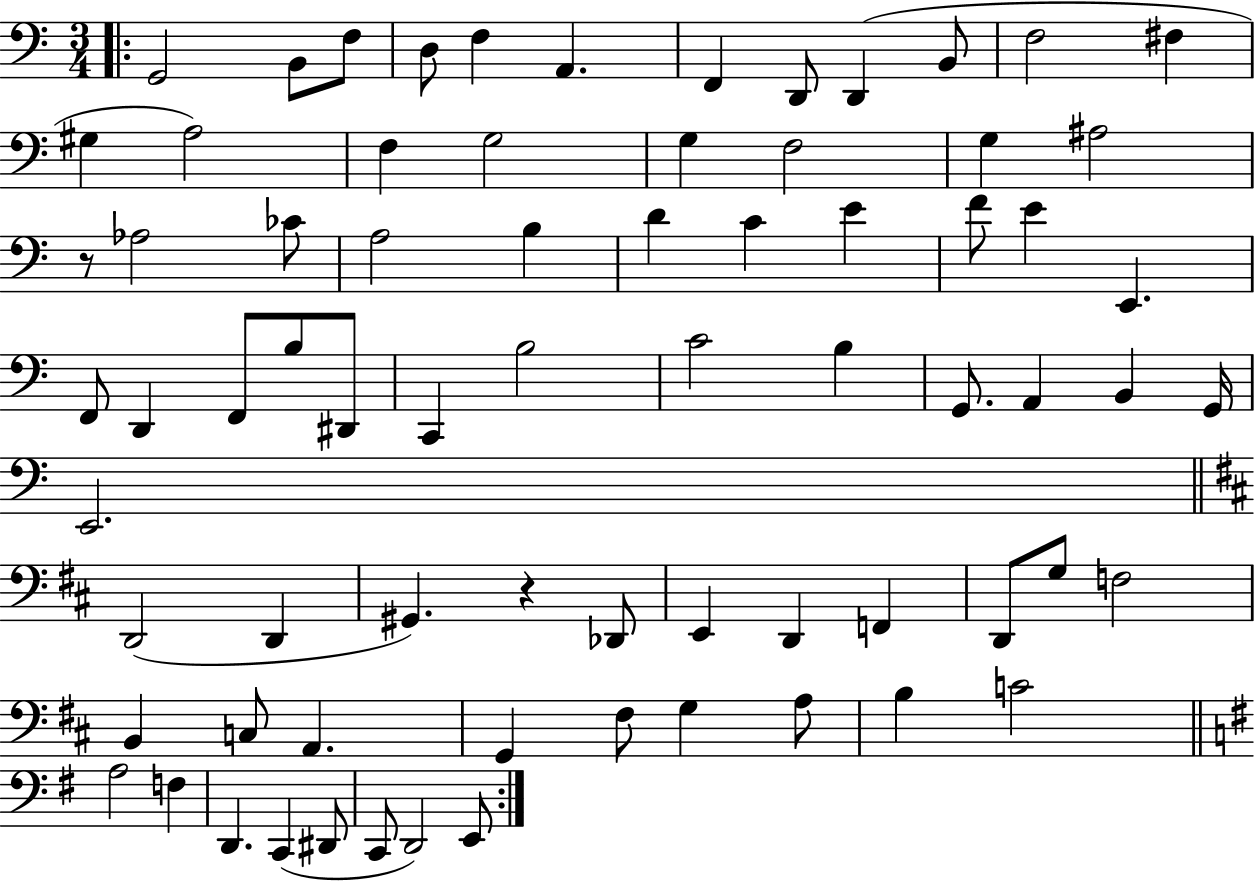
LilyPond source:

{
  \clef bass
  \numericTimeSignature
  \time 3/4
  \key c \major
  \repeat volta 2 { \bar ".|:" g,2 b,8 f8 | d8 f4 a,4. | f,4 d,8 d,4( b,8 | f2 fis4 | \break gis4 a2) | f4 g2 | g4 f2 | g4 ais2 | \break r8 aes2 ces'8 | a2 b4 | d'4 c'4 e'4 | f'8 e'4 e,4. | \break f,8 d,4 f,8 b8 dis,8 | c,4 b2 | c'2 b4 | g,8. a,4 b,4 g,16 | \break e,2. | \bar "||" \break \key d \major d,2( d,4 | gis,4.) r4 des,8 | e,4 d,4 f,4 | d,8 g8 f2 | \break b,4 c8 a,4. | g,4 fis8 g4 a8 | b4 c'2 | \bar "||" \break \key e \minor a2 f4 | d,4. c,4( dis,8 | c,8 d,2) e,8 | }
}